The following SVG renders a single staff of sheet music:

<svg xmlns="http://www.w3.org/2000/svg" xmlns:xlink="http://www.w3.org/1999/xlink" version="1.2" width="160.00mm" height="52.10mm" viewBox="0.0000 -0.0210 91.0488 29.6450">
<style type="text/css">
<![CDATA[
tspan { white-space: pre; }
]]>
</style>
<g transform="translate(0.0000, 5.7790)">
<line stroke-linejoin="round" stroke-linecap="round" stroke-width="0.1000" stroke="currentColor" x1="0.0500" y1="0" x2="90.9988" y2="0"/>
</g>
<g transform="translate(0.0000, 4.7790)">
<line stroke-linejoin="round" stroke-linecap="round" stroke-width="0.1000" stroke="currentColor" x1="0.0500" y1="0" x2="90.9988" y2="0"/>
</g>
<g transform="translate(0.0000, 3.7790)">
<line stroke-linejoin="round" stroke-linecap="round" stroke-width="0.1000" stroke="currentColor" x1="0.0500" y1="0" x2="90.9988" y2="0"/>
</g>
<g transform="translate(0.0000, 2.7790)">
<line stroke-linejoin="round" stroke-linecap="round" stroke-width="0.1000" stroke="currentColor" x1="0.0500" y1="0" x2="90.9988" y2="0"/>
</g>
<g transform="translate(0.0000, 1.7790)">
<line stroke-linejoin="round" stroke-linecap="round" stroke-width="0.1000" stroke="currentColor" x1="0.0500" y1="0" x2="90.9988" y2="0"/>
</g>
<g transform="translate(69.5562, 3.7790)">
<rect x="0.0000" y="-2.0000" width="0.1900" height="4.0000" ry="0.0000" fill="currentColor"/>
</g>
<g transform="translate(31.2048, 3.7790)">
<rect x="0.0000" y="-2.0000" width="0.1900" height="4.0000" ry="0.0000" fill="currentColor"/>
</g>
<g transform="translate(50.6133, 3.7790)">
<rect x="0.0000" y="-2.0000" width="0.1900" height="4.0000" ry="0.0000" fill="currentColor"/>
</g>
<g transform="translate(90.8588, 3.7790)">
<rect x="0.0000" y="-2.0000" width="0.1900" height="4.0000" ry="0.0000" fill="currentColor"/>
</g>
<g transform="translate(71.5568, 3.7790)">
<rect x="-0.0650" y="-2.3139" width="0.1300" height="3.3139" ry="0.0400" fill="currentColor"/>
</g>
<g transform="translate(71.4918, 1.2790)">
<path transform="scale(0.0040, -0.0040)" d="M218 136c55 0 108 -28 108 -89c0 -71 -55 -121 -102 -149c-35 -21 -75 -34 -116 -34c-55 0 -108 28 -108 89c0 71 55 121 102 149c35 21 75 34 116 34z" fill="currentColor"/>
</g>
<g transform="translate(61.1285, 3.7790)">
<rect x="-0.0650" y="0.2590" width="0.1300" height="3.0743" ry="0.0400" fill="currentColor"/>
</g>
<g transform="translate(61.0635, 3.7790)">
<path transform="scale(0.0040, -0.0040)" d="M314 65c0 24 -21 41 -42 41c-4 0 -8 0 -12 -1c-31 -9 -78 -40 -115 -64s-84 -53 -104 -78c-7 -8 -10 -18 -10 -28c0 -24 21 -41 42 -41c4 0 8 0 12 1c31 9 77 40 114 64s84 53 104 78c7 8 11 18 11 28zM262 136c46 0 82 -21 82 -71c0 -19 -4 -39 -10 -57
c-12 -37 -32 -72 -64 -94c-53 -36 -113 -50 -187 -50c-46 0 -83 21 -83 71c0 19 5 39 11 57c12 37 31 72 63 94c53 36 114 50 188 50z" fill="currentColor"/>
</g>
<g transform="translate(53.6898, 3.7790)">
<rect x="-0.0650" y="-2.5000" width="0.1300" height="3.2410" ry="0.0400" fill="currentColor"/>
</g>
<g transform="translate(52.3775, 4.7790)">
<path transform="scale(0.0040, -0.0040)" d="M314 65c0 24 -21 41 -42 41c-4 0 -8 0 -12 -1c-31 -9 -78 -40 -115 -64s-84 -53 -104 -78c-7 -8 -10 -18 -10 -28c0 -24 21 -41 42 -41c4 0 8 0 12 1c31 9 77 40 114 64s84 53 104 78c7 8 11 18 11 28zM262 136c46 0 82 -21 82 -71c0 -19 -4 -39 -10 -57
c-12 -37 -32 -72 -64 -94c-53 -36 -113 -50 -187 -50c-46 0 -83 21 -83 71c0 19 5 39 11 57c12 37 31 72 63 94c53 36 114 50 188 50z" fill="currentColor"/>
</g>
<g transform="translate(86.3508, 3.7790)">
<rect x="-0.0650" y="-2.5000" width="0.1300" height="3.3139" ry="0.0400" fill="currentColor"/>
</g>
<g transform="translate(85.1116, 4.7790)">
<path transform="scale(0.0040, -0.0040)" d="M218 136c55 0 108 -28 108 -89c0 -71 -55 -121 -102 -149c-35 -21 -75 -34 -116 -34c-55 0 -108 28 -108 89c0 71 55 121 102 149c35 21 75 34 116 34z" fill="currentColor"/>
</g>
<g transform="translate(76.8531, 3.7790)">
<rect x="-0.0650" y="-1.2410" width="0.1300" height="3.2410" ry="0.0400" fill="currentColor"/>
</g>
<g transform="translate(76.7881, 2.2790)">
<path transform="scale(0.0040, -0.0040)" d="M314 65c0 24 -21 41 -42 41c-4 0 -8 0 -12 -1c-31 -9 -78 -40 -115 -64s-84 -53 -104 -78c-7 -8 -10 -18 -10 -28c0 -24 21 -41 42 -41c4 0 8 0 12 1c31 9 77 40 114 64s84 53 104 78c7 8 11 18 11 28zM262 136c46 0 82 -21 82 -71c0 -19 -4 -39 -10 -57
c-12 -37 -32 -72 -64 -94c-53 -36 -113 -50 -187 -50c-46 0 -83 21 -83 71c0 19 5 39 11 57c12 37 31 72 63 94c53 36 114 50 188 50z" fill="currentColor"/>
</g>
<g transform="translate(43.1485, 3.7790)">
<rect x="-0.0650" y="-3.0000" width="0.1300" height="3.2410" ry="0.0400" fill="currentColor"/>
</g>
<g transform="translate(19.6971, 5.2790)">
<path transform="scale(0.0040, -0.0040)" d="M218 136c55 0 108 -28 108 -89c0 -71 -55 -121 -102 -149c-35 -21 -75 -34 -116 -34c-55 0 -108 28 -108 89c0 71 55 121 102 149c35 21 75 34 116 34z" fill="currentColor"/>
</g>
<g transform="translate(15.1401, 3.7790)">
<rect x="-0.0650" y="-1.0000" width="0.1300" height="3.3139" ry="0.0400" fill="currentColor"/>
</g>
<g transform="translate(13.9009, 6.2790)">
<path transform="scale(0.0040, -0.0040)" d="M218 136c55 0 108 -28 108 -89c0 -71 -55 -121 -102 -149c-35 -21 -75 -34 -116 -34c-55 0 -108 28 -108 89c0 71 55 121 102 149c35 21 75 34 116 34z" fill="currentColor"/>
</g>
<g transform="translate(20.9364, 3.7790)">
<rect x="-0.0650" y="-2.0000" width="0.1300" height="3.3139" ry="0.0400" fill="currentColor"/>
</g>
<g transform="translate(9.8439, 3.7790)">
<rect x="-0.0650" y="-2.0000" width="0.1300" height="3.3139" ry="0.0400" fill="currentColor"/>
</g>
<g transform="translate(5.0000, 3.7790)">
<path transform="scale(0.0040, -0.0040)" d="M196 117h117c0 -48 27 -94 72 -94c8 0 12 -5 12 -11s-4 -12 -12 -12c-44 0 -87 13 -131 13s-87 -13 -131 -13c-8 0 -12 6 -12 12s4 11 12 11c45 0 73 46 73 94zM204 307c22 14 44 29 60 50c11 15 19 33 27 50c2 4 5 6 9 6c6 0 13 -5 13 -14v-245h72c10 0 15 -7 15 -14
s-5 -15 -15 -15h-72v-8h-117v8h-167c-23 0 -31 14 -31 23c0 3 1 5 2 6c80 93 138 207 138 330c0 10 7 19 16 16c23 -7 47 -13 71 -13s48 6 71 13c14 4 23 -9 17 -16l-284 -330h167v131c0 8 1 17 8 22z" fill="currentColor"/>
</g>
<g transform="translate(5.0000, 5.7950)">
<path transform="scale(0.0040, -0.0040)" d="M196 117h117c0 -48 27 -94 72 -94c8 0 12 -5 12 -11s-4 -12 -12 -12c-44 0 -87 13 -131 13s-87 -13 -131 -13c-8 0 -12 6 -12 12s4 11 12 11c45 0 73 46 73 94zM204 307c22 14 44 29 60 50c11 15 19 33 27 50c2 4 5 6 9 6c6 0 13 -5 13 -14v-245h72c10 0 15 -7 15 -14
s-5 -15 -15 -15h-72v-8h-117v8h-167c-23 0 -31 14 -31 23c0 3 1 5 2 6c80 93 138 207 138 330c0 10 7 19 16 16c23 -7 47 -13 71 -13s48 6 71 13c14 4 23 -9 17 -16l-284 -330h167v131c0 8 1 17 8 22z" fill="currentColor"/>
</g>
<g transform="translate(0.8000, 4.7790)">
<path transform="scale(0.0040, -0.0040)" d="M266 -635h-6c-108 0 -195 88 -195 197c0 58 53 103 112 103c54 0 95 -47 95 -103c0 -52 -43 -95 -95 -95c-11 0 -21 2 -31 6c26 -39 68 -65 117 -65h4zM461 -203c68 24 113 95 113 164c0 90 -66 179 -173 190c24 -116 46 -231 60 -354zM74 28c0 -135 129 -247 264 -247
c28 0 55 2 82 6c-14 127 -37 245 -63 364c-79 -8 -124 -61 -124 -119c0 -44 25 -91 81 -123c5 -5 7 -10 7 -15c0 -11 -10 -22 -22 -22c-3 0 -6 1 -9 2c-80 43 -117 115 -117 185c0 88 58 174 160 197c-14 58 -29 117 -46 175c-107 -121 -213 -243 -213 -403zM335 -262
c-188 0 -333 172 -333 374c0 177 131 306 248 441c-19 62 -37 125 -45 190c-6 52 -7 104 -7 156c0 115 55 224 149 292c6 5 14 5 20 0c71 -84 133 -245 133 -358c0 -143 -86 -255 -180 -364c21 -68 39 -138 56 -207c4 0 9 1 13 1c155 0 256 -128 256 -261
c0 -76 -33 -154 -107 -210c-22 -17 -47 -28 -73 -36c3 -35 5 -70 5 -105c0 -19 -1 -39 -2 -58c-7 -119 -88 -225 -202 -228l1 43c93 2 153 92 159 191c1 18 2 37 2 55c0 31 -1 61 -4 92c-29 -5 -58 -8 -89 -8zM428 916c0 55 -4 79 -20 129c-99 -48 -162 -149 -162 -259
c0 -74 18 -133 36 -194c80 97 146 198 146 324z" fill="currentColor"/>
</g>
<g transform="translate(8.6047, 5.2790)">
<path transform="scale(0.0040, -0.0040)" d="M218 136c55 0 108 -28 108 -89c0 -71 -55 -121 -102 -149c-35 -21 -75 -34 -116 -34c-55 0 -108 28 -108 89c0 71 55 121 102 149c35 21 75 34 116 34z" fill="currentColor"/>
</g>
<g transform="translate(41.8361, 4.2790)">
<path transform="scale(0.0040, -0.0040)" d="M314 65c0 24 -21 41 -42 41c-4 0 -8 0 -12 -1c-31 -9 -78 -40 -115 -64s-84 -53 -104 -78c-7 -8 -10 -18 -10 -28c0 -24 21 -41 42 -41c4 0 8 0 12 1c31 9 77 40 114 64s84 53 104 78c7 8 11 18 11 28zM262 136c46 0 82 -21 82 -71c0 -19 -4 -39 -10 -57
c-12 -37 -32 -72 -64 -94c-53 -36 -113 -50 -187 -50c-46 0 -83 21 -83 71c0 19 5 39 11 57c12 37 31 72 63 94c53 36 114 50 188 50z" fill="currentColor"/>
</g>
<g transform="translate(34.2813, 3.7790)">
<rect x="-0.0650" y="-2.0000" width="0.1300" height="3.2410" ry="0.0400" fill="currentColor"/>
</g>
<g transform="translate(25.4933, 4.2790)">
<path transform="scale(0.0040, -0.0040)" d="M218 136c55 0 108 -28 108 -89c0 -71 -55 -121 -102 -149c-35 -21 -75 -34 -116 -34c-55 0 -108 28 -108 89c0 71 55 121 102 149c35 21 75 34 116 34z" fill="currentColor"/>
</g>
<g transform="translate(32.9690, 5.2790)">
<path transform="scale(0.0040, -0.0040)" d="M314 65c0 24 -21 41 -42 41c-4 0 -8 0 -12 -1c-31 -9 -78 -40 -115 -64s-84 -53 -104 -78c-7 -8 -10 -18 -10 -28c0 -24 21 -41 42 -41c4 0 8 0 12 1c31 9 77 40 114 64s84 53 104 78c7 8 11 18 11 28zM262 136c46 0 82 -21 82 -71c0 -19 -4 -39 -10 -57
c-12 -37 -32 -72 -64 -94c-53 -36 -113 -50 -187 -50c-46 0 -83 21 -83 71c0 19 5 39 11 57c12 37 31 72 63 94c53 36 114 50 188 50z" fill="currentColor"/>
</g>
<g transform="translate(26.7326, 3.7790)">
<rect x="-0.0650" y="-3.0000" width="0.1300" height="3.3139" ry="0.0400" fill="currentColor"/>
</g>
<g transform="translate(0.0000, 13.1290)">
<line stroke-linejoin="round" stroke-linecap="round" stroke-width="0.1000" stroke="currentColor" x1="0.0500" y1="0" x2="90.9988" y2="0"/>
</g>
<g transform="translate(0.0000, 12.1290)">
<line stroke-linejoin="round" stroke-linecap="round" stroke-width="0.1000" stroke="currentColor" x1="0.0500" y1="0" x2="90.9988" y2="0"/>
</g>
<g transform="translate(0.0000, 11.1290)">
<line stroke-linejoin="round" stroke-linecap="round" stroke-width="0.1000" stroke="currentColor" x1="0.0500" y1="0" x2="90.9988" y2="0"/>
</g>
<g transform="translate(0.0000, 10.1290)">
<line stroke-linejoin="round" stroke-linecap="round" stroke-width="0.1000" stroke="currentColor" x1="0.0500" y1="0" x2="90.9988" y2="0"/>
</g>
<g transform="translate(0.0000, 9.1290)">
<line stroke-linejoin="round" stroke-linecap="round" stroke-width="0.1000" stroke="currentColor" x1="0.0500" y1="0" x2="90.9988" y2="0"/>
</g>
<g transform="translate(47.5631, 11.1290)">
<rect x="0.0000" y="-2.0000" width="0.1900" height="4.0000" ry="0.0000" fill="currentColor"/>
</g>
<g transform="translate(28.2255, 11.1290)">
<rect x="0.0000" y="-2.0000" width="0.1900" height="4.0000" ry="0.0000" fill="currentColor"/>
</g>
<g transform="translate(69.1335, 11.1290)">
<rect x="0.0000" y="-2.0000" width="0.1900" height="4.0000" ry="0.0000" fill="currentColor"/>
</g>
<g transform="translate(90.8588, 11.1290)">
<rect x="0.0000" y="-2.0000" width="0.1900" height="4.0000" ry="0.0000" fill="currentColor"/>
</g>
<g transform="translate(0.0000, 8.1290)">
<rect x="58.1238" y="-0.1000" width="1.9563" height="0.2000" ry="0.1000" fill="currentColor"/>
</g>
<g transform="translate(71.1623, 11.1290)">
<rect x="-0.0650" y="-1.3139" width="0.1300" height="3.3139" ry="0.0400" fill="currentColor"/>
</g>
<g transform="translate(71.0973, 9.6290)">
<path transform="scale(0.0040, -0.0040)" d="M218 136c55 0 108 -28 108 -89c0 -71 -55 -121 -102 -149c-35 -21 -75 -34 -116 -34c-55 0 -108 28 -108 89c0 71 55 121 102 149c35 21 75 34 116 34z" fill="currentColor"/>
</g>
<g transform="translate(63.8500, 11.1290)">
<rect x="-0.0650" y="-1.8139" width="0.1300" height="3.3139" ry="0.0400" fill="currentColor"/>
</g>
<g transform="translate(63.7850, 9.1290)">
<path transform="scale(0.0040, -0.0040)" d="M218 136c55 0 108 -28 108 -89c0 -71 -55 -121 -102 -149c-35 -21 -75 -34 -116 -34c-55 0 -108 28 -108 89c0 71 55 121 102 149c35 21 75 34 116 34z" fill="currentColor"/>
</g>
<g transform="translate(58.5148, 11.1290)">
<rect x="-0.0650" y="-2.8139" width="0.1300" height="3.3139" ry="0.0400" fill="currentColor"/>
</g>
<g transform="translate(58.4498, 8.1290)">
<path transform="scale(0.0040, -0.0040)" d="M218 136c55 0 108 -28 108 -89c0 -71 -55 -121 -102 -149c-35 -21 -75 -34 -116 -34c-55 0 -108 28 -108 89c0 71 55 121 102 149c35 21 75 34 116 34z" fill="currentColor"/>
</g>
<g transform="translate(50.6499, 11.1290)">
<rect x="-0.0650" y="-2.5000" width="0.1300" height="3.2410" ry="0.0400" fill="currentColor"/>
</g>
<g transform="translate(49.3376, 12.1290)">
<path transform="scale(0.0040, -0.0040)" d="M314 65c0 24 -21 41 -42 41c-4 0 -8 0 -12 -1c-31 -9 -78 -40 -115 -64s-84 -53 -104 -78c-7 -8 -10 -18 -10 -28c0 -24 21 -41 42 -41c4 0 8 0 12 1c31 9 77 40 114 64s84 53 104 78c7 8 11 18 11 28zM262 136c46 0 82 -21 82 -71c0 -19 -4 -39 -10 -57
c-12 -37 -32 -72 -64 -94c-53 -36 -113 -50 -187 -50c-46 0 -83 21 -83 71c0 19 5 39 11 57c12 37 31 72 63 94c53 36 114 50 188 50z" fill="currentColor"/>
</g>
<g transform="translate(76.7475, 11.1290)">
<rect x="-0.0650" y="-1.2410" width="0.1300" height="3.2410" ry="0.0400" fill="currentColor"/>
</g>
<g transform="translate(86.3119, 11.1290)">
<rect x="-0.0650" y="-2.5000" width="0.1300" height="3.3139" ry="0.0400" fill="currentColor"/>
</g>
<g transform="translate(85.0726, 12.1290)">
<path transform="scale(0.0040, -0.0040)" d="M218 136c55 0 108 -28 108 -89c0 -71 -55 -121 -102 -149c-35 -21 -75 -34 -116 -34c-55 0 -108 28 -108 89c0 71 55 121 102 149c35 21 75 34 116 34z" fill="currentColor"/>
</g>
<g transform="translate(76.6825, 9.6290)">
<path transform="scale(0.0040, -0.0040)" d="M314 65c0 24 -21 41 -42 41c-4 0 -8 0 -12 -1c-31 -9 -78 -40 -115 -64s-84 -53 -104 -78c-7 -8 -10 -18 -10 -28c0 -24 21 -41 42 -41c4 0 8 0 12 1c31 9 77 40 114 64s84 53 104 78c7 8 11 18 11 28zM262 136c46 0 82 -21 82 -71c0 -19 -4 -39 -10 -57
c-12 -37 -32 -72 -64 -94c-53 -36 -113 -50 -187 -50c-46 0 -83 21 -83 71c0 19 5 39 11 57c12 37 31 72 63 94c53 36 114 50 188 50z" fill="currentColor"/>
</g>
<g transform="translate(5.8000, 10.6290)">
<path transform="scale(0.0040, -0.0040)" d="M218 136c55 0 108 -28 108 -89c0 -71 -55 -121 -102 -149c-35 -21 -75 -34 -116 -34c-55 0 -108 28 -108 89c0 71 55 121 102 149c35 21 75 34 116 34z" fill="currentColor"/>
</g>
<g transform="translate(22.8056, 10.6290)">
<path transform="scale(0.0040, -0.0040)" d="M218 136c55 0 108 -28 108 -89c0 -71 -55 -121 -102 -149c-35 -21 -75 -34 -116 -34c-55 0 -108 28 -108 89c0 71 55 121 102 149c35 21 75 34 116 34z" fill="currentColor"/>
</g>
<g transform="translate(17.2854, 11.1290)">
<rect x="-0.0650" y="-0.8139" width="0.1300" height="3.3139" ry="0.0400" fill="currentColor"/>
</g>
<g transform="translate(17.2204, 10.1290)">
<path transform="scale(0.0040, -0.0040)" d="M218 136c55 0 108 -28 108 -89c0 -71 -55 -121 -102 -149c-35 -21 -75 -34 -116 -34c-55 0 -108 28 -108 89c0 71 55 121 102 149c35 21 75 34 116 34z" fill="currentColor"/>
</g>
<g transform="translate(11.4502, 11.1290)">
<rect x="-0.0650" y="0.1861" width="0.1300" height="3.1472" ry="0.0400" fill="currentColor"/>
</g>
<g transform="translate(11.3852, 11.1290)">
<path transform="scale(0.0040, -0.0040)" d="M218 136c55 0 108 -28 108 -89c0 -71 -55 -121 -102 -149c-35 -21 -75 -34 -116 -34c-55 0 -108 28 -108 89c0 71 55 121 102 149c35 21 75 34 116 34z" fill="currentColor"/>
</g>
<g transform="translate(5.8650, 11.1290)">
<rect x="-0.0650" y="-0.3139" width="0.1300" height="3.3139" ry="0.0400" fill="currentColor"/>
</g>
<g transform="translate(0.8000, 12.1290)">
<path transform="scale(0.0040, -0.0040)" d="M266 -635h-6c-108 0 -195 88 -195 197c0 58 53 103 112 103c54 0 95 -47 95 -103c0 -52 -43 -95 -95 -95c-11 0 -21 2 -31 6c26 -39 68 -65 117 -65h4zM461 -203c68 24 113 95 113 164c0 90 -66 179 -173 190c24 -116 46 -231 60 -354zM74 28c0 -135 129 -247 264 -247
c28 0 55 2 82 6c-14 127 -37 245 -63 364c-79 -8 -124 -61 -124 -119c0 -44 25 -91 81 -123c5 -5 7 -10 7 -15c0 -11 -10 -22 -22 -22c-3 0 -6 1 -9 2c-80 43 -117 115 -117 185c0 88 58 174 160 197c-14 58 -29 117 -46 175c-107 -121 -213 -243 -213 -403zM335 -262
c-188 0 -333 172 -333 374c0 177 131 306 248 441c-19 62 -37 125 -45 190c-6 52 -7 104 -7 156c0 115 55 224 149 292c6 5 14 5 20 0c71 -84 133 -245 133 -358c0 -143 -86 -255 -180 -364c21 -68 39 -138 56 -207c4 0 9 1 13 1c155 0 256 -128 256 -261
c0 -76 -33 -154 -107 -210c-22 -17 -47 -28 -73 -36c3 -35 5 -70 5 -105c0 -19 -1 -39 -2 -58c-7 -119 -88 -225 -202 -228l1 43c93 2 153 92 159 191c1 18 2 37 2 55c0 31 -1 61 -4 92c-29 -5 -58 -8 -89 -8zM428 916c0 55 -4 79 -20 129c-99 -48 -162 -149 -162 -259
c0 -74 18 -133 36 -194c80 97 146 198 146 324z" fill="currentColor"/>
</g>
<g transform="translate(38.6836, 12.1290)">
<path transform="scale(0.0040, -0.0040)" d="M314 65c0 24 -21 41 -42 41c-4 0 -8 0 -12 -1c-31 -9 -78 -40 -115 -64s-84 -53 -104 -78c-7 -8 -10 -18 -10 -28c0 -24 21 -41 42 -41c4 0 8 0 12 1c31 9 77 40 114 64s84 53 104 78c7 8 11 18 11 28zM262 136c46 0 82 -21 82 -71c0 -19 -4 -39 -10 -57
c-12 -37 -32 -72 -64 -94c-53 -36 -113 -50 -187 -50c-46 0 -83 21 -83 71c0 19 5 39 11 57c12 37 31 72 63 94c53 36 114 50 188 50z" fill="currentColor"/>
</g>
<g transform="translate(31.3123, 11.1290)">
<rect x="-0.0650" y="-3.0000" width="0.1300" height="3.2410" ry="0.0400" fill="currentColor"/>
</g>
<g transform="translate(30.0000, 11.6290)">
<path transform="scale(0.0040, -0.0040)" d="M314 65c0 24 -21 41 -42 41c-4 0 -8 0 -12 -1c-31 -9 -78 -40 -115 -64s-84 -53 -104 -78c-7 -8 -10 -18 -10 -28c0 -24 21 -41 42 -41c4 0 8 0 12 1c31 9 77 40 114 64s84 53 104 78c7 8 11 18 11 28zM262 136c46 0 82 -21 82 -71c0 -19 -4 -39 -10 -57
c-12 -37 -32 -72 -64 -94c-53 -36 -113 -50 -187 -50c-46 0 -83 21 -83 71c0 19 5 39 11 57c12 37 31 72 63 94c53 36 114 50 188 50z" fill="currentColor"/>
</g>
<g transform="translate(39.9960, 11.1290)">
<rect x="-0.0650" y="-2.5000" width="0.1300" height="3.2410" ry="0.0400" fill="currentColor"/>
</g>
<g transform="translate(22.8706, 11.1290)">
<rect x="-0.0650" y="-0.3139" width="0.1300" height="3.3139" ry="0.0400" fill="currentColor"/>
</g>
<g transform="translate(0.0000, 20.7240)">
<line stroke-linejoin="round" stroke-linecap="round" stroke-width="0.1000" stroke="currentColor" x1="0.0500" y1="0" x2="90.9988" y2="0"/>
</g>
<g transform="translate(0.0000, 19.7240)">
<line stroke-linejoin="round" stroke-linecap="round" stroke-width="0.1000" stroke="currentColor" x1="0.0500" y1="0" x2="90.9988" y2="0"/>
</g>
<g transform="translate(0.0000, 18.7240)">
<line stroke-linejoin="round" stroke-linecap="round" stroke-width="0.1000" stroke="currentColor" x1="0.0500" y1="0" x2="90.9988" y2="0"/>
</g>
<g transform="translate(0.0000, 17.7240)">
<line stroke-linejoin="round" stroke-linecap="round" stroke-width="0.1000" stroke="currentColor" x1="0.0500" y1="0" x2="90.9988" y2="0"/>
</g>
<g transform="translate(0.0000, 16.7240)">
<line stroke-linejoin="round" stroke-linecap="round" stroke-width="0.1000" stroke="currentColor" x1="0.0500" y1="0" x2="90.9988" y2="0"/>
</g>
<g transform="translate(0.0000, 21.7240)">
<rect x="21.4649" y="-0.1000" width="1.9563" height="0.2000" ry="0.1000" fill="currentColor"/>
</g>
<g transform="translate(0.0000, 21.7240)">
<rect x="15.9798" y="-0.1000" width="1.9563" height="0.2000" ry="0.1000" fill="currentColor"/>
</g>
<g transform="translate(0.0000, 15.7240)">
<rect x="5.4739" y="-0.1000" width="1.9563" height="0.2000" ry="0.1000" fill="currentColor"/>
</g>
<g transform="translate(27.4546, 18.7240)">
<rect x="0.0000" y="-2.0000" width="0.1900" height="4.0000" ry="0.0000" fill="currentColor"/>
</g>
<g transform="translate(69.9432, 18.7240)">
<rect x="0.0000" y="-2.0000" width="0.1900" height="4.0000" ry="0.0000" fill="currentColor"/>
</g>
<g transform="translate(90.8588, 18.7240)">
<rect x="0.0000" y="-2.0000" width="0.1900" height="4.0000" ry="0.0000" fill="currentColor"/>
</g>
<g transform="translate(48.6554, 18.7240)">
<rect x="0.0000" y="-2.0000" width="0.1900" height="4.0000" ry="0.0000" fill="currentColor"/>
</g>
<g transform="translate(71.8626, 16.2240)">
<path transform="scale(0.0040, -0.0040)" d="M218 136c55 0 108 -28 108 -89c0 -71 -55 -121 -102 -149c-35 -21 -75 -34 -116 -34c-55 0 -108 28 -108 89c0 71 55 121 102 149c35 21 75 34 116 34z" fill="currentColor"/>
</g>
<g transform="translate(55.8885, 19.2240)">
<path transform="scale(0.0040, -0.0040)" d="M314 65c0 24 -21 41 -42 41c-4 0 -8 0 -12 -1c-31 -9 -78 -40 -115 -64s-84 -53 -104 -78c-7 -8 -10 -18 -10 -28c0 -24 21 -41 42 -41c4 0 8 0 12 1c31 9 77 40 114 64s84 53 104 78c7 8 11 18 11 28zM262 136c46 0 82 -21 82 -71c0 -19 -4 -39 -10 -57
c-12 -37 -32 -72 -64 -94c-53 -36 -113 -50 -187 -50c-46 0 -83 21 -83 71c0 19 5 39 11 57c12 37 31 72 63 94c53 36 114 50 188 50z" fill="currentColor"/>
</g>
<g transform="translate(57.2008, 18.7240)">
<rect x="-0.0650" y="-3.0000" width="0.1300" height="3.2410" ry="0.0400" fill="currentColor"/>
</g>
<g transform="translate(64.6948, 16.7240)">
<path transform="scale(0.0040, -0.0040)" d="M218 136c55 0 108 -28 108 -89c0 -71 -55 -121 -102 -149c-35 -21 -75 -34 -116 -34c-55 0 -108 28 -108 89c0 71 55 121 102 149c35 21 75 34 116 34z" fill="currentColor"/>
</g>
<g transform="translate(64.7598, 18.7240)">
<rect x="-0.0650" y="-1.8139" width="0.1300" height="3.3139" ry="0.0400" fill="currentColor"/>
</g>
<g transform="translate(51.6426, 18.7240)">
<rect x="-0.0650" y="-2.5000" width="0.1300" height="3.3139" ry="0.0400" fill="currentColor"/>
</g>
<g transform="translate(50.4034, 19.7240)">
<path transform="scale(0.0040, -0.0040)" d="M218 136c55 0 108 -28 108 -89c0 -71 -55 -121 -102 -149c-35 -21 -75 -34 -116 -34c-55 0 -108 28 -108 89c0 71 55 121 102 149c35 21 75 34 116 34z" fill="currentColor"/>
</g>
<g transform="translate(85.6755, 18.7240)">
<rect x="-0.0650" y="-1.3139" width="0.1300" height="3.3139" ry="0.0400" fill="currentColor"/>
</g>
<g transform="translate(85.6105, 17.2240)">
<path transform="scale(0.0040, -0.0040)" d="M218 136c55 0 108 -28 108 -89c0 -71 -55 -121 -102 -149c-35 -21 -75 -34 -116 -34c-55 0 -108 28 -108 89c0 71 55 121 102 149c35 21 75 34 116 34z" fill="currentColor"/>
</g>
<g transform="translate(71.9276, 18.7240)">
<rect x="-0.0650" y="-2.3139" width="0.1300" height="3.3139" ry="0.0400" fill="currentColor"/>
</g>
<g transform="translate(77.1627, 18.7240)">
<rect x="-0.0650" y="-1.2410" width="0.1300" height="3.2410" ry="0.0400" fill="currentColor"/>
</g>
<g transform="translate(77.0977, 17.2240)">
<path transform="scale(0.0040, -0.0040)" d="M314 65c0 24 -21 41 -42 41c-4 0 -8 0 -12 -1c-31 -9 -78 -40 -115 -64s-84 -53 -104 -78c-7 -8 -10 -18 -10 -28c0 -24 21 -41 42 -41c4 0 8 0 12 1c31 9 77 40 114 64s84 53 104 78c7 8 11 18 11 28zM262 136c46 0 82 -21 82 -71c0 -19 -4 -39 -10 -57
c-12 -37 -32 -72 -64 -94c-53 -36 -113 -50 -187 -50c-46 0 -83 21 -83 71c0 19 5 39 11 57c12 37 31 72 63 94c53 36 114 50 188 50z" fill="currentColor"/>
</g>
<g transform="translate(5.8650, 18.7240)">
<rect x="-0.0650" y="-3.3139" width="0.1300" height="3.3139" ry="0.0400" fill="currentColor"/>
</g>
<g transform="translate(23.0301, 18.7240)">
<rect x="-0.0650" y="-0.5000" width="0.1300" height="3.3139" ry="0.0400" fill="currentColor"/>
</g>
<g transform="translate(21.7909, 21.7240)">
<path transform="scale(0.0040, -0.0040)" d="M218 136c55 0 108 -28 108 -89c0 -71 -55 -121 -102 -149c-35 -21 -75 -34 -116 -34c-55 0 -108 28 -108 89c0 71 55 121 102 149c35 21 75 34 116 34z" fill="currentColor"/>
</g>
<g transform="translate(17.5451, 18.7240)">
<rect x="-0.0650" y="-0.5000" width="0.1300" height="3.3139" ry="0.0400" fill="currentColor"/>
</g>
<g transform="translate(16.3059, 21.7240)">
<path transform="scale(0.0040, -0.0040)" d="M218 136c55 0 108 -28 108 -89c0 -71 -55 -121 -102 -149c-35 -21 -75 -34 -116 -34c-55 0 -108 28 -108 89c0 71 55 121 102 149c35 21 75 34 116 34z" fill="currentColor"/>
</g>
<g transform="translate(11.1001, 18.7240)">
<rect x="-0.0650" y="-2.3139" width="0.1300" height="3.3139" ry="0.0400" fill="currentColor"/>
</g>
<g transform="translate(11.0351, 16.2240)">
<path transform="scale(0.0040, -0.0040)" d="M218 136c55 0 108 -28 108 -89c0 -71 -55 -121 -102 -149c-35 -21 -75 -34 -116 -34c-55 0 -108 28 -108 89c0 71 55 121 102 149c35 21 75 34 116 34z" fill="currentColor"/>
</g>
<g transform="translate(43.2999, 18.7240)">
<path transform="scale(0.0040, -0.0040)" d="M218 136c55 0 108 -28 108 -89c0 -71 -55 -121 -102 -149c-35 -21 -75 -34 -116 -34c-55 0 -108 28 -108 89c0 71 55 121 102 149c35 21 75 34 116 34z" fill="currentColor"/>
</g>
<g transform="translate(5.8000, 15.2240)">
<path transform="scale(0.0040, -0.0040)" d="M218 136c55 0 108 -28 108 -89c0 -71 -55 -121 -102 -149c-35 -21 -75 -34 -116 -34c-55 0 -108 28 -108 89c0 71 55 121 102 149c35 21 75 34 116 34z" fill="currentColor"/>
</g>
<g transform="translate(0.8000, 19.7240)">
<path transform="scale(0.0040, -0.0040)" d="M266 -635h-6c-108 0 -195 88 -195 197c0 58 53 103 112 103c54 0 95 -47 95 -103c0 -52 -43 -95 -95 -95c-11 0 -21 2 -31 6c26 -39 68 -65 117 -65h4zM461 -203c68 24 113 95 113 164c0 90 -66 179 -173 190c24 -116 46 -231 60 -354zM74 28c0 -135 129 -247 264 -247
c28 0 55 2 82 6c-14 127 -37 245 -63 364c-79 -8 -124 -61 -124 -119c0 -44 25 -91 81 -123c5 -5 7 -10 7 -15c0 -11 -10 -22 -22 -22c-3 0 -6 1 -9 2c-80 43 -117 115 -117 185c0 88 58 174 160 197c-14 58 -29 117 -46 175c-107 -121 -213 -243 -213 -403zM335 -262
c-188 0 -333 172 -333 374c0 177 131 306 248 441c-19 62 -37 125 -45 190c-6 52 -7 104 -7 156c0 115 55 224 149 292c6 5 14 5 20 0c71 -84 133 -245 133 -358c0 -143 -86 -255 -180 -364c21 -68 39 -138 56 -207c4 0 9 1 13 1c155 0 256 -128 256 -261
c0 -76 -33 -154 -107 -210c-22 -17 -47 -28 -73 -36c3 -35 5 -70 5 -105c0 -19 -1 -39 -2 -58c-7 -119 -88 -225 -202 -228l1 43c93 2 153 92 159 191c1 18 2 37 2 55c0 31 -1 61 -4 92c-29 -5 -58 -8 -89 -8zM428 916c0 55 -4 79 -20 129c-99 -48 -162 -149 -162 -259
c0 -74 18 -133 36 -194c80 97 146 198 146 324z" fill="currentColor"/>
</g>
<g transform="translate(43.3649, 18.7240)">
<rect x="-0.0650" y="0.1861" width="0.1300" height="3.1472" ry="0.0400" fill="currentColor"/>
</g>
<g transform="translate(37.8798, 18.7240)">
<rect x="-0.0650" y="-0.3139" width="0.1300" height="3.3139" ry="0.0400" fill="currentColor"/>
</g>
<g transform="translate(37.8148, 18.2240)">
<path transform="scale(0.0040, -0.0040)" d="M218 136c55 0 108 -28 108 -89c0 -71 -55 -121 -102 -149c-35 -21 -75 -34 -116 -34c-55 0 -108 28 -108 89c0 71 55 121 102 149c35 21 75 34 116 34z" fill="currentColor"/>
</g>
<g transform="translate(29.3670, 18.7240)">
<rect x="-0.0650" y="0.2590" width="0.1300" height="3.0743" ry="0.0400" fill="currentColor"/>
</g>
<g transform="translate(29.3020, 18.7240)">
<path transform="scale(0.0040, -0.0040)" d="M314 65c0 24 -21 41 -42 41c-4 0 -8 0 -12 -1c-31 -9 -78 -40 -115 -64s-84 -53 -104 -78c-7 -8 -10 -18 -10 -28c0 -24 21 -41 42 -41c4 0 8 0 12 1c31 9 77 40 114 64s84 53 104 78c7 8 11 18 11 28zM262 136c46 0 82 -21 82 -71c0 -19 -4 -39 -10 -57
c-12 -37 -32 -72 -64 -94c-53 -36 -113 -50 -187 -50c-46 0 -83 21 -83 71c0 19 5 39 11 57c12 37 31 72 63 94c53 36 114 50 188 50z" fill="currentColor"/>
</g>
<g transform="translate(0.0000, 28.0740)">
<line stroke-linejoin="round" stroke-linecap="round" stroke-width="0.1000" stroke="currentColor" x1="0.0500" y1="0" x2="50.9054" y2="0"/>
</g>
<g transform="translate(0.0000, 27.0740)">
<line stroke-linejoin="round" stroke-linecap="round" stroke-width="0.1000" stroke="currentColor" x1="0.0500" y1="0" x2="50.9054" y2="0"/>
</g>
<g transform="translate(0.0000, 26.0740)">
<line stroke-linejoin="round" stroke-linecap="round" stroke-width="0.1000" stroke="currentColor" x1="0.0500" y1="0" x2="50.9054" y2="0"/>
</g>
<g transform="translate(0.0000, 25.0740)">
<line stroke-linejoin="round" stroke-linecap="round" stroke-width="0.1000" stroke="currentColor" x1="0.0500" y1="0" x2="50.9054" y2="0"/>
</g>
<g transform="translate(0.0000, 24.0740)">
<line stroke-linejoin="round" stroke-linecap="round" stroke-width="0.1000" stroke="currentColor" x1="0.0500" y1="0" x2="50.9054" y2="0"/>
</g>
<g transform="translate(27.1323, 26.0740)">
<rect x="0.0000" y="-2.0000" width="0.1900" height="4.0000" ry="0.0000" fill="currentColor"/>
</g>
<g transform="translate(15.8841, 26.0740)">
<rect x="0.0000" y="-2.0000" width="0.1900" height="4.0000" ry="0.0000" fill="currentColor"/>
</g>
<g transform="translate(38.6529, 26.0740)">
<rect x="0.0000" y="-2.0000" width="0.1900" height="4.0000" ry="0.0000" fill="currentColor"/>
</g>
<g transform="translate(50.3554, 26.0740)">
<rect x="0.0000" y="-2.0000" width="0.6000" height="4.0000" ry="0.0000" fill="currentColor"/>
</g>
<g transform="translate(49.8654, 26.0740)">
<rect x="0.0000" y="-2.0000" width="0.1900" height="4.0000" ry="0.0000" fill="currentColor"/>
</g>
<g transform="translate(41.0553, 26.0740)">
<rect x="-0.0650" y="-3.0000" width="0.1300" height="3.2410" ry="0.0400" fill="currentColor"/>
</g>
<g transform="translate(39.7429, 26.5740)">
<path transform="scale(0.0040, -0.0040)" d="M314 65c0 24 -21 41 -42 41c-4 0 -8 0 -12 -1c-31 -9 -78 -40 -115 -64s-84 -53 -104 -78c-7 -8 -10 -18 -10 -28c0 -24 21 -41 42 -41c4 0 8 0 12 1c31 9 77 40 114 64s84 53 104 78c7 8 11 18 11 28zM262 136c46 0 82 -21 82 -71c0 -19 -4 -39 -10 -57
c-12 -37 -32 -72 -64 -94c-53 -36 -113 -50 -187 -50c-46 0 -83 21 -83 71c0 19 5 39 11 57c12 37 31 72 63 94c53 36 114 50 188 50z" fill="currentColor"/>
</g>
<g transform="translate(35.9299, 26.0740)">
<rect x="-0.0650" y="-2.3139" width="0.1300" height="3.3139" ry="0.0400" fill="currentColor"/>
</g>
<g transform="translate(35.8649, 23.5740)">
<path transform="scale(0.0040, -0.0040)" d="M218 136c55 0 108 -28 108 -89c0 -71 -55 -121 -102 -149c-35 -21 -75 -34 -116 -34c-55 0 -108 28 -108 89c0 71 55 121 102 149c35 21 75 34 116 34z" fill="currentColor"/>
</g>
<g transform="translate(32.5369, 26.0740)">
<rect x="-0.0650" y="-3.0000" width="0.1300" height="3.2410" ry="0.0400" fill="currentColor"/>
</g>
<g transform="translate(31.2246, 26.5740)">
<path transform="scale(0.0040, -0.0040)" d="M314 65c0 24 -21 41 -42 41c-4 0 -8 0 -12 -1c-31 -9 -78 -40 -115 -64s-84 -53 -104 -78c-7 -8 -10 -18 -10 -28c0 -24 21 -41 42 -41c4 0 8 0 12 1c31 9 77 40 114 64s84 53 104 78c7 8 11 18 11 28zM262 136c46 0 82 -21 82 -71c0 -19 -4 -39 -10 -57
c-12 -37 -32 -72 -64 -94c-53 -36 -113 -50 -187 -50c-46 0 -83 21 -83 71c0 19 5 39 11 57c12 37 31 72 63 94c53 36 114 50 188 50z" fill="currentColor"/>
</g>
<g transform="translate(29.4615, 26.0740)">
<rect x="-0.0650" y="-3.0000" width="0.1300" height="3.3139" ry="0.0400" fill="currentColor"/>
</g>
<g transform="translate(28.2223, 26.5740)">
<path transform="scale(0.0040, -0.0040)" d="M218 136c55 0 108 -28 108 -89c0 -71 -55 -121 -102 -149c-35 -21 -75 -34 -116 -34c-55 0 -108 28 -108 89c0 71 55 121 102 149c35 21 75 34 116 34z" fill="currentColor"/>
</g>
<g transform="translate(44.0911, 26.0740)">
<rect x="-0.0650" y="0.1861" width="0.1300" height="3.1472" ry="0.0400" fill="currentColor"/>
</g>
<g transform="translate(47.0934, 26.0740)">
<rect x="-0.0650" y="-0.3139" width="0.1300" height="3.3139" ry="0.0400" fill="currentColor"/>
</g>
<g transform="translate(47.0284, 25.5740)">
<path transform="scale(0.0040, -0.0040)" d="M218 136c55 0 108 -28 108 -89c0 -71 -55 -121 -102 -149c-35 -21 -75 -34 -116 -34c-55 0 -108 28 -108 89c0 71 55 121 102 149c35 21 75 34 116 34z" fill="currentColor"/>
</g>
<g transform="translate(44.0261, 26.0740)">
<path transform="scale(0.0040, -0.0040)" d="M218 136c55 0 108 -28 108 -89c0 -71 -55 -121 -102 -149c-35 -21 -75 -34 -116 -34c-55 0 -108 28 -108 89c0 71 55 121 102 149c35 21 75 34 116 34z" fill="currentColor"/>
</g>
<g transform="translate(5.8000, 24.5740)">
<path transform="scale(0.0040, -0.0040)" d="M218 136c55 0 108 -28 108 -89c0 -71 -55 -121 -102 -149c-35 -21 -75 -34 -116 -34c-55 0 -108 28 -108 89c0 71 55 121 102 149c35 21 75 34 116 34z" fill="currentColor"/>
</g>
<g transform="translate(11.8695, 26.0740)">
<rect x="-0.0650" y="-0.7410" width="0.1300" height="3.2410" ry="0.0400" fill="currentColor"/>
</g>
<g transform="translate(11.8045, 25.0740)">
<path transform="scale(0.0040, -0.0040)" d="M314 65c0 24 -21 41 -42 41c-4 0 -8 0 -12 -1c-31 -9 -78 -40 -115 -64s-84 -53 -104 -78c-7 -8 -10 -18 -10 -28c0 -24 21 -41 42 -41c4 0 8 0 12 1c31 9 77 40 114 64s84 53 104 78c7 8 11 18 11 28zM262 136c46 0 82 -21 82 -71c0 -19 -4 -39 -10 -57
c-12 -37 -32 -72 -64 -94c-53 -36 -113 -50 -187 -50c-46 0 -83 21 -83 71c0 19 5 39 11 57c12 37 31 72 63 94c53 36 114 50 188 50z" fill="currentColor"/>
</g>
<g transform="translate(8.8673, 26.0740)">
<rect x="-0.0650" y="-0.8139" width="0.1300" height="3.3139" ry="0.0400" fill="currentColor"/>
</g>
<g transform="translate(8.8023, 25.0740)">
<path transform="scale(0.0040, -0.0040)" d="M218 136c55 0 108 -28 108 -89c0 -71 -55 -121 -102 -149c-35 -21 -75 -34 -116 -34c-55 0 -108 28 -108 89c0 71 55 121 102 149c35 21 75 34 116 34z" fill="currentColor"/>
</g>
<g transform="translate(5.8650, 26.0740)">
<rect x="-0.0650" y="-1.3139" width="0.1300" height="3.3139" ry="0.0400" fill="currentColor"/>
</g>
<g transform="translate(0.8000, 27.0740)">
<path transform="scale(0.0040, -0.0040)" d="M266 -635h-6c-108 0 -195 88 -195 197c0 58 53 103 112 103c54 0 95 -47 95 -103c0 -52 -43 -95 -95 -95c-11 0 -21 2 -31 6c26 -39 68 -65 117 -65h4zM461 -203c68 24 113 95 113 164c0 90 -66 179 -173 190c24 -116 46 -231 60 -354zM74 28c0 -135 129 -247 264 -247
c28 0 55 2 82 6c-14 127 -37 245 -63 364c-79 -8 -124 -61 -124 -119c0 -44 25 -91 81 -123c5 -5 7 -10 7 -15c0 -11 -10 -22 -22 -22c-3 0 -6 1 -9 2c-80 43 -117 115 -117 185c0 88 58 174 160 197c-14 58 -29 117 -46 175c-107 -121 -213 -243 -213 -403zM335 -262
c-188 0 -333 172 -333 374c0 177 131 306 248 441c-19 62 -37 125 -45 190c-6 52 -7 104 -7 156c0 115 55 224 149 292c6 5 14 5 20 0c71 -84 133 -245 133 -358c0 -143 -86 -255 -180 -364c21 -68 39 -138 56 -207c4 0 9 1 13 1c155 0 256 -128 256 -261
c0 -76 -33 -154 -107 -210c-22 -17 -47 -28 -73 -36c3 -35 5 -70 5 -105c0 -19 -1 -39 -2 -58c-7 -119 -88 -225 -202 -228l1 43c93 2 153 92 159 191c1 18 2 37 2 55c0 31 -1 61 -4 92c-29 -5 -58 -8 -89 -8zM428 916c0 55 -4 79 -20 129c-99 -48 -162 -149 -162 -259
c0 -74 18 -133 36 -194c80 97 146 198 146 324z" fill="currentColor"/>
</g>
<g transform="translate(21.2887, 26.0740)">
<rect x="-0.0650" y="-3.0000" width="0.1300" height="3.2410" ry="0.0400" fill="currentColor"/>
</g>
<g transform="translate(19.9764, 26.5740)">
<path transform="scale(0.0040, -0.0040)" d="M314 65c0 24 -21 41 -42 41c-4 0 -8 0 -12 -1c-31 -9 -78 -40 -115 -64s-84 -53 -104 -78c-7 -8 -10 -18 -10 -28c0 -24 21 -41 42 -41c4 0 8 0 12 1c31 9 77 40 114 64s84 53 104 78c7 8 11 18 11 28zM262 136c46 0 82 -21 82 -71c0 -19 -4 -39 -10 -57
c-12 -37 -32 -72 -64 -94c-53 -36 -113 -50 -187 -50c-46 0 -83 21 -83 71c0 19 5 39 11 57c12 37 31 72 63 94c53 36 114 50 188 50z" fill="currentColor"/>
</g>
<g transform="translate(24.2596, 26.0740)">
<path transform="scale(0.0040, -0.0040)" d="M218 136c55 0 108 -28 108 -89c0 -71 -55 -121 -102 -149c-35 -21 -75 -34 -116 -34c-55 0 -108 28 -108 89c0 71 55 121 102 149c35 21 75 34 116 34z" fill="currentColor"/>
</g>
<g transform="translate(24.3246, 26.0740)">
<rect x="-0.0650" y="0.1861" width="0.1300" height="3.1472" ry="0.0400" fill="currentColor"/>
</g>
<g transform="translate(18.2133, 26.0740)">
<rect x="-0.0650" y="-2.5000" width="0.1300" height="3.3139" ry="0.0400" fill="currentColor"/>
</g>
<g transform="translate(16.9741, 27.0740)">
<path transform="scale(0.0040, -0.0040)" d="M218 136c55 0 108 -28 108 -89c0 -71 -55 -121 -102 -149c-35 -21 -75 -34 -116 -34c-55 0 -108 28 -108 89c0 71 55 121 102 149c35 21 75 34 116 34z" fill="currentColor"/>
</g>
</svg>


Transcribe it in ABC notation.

X:1
T:
M:4/4
L:1/8
K:C
F2 D2 F2 A2 | F4 A4 | G4 B4 | g2 e4 G2 |
c2 B2 d2 c2 | A4 G4 | G4 a2 f2 | e2 e4 G2 |
b2 g2 C2 C2 | B4 c2 B2 | G2 A4 f2 | g2 e4 e2 |
e2 d2 d4 | G2 A4 B2 | A2 A4 g2 | A4 B2 c2 |]